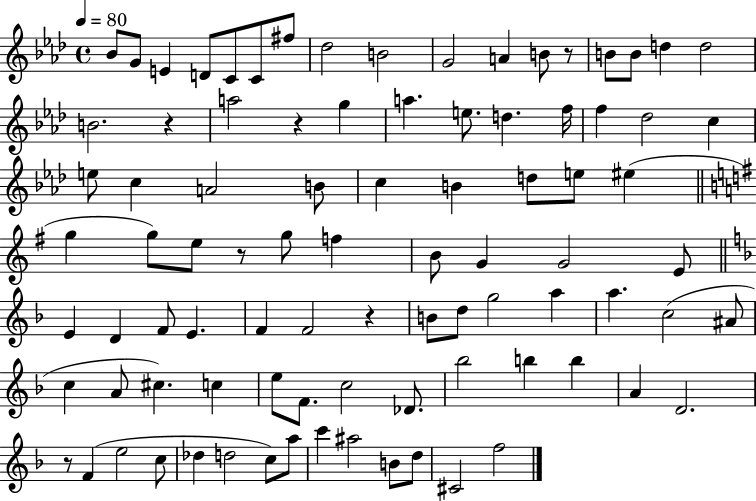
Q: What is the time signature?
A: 4/4